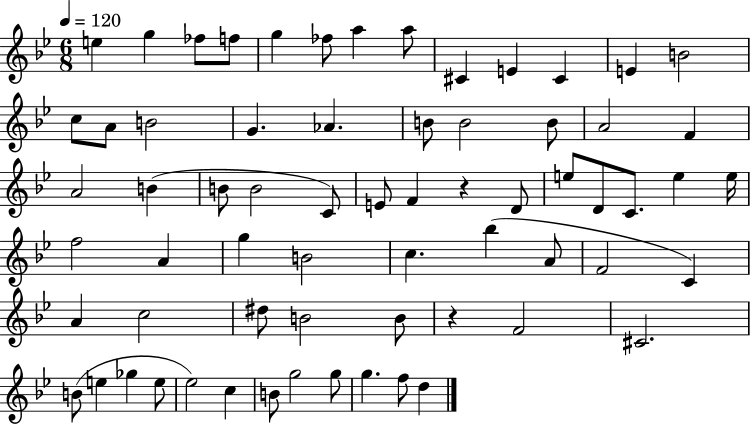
E5/q G5/q Fb5/e F5/e G5/q Fb5/e A5/q A5/e C#4/q E4/q C#4/q E4/q B4/h C5/e A4/e B4/h G4/q. Ab4/q. B4/e B4/h B4/e A4/h F4/q A4/h B4/q B4/e B4/h C4/e E4/e F4/q R/q D4/e E5/e D4/e C4/e. E5/q E5/s F5/h A4/q G5/q B4/h C5/q. Bb5/q A4/e F4/h C4/q A4/q C5/h D#5/e B4/h B4/e R/q F4/h C#4/h. B4/e E5/q Gb5/q E5/e Eb5/h C5/q B4/e G5/h G5/e G5/q. F5/e D5/q